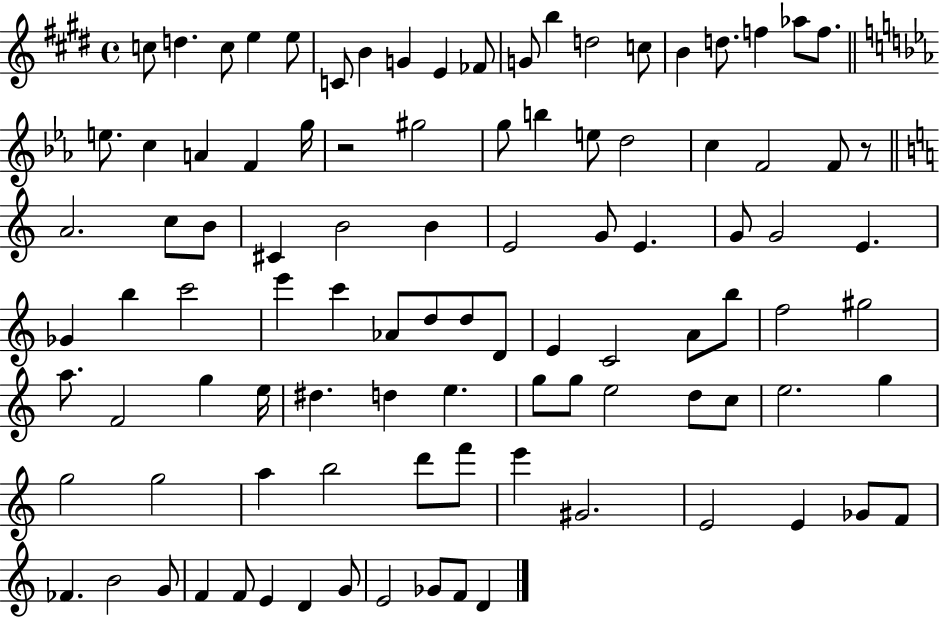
X:1
T:
M:C
L:1/8
K:E
=c =d3 =c e2 e | =C B2 =G2 E2 _F | =G b2 =d4 =c | B2 =d3/2 =f2 _a =f3/2 ||
K:Eb
=e3/2 c2 =A2 F2 g/2 | z4 ^g4 | g =b2 =e d4 | c2 F4 F z ||
K:C
A6 c B | ^C2 B4 B2 | E4 G E3 | G G4 E3 |
_G2 b2 c'4 | e'2 c'2 _A d d D | E2 C4 A b | f4 ^g4 |
a3/2 F4 g2 e/2 | ^d3 =d2 e3 | g g e4 d c | e6 g2 |
g4 g4 | a2 b4 d' f' | e'2 ^G6 | E4 E2 _G F |
_F3 B4 G | F2 F E2 D2 G | E4 _G F D2 |]